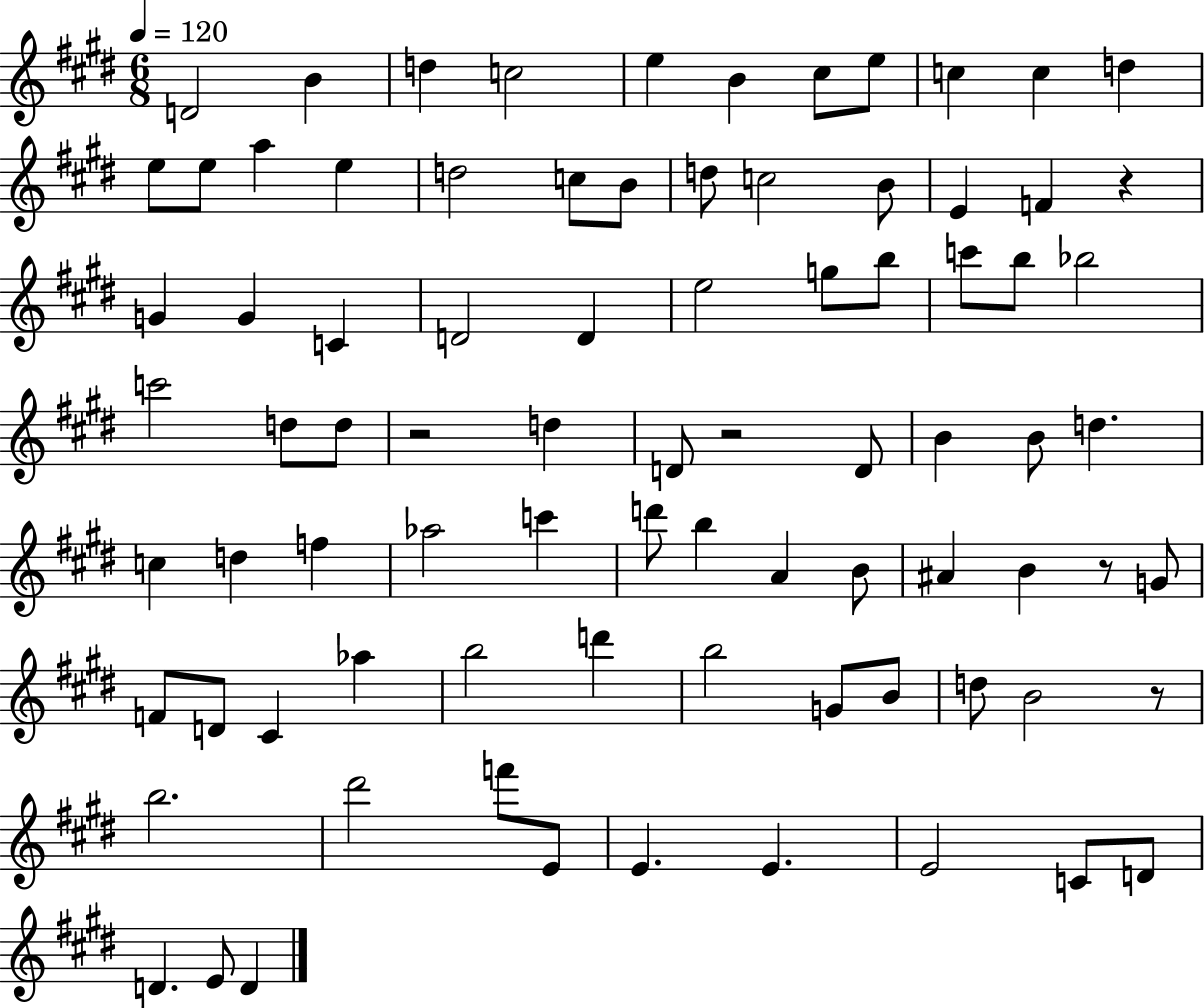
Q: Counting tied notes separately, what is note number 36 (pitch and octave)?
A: D5